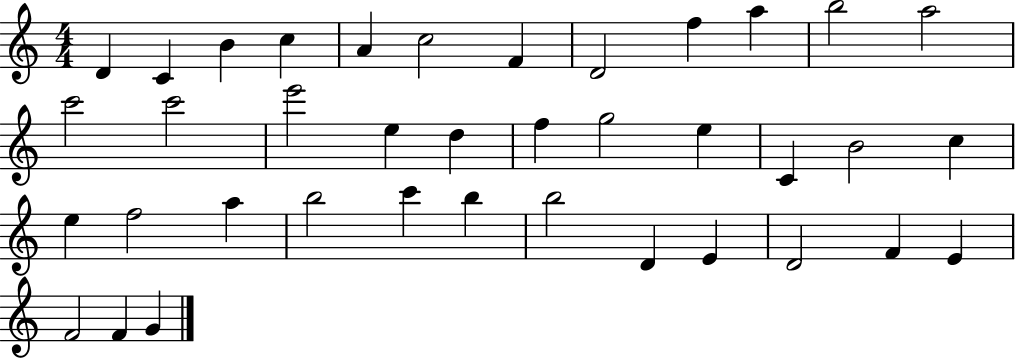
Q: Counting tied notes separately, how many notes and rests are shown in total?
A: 38